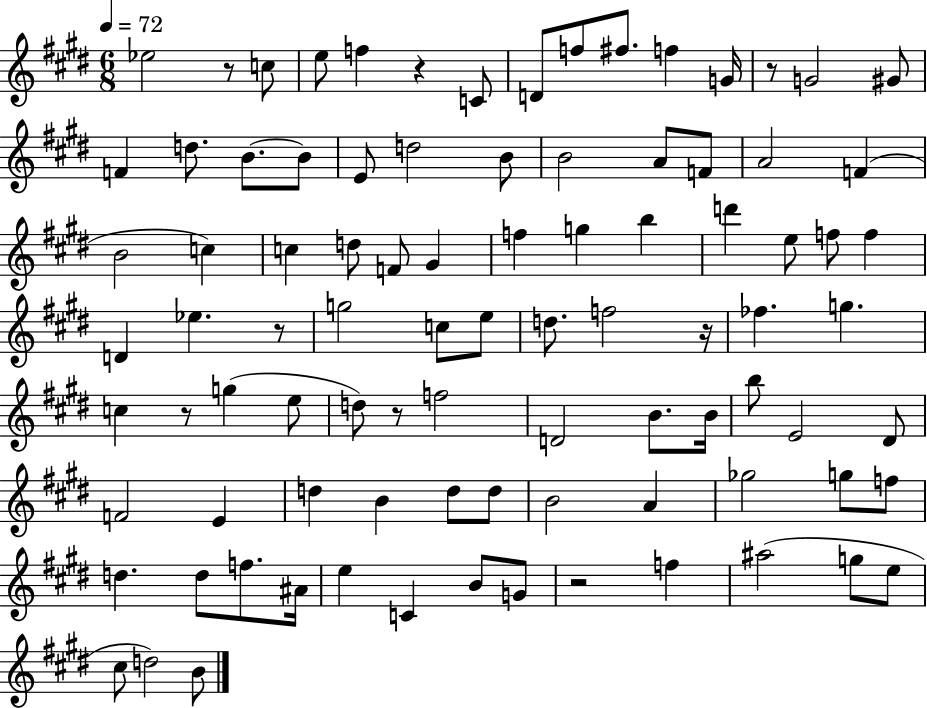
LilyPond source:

{
  \clef treble
  \numericTimeSignature
  \time 6/8
  \key e \major
  \tempo 4 = 72
  ees''2 r8 c''8 | e''8 f''4 r4 c'8 | d'8 f''8 fis''8. f''4 g'16 | r8 g'2 gis'8 | \break f'4 d''8. b'8.~ b'8 | e'8 d''2 b'8 | b'2 a'8 f'8 | a'2 f'4( | \break b'2 c''4) | c''4 d''8 f'8 gis'4 | f''4 g''4 b''4 | d'''4 e''8 f''8 f''4 | \break d'4 ees''4. r8 | g''2 c''8 e''8 | d''8. f''2 r16 | fes''4. g''4. | \break c''4 r8 g''4( e''8 | d''8) r8 f''2 | d'2 b'8. b'16 | b''8 e'2 dis'8 | \break f'2 e'4 | d''4 b'4 d''8 d''8 | b'2 a'4 | ges''2 g''8 f''8 | \break d''4. d''8 f''8. ais'16 | e''4 c'4 b'8 g'8 | r2 f''4 | ais''2( g''8 e''8 | \break cis''8 d''2) b'8 | \bar "|."
}